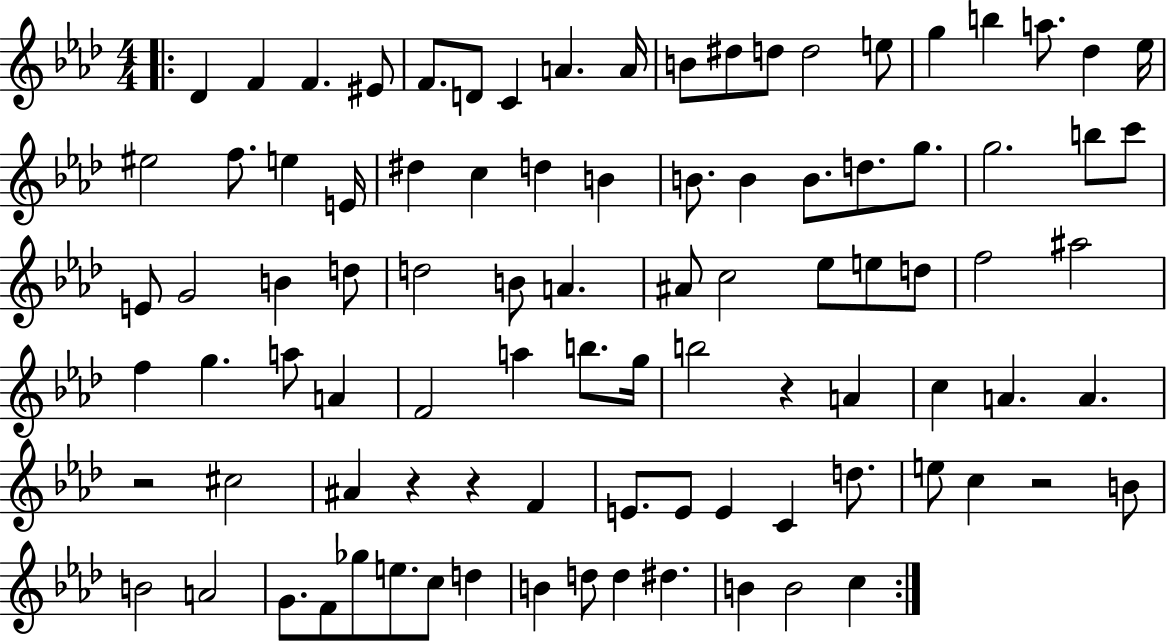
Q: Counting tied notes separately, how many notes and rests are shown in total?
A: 93